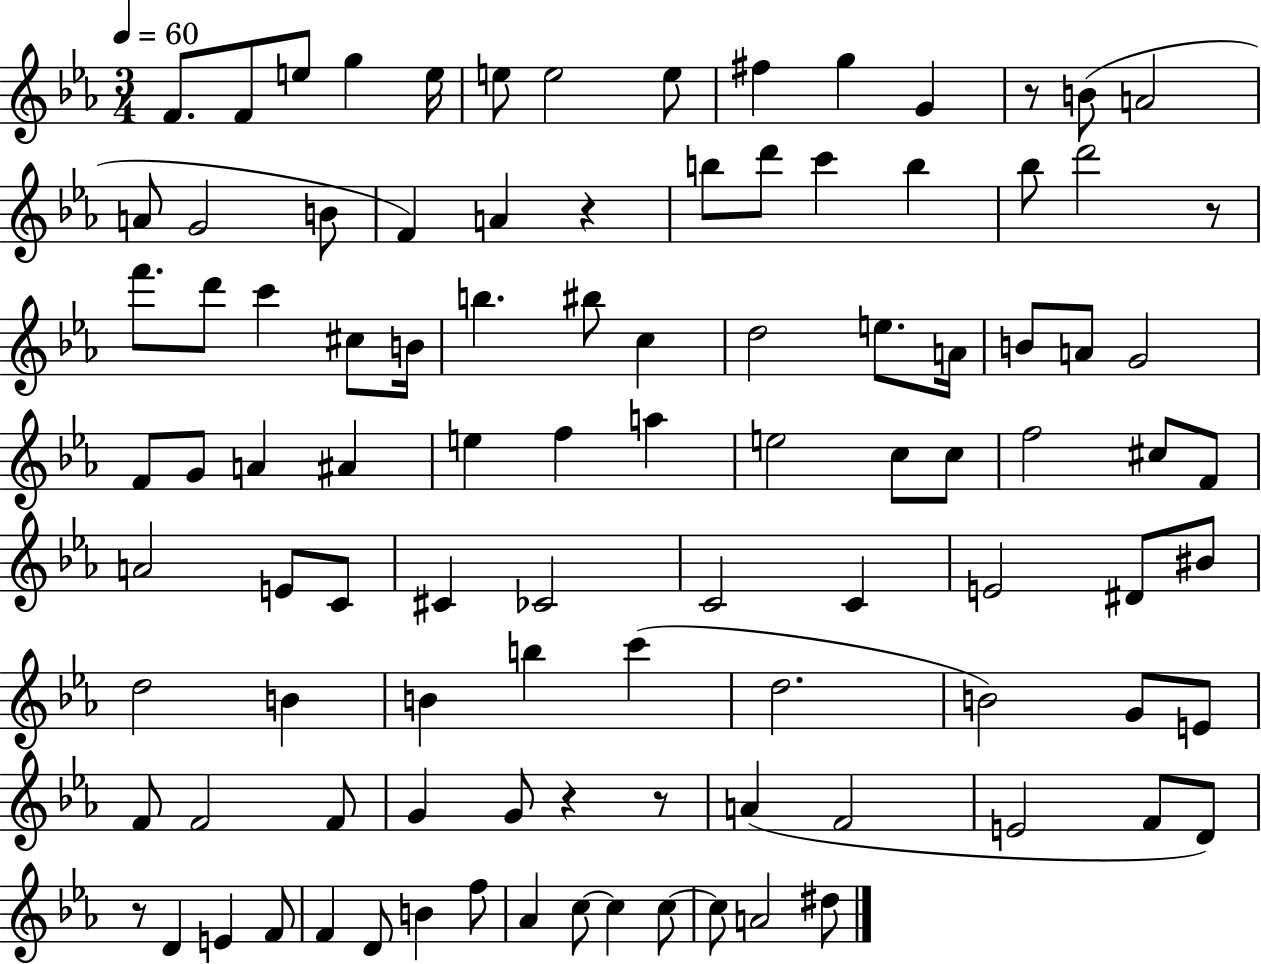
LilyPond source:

{
  \clef treble
  \numericTimeSignature
  \time 3/4
  \key ees \major
  \tempo 4 = 60
  f'8. f'8 e''8 g''4 e''16 | e''8 e''2 e''8 | fis''4 g''4 g'4 | r8 b'8( a'2 | \break a'8 g'2 b'8 | f'4) a'4 r4 | b''8 d'''8 c'''4 b''4 | bes''8 d'''2 r8 | \break f'''8. d'''8 c'''4 cis''8 b'16 | b''4. bis''8 c''4 | d''2 e''8. a'16 | b'8 a'8 g'2 | \break f'8 g'8 a'4 ais'4 | e''4 f''4 a''4 | e''2 c''8 c''8 | f''2 cis''8 f'8 | \break a'2 e'8 c'8 | cis'4 ces'2 | c'2 c'4 | e'2 dis'8 bis'8 | \break d''2 b'4 | b'4 b''4 c'''4( | d''2. | b'2) g'8 e'8 | \break f'8 f'2 f'8 | g'4 g'8 r4 r8 | a'4( f'2 | e'2 f'8 d'8) | \break r8 d'4 e'4 f'8 | f'4 d'8 b'4 f''8 | aes'4 c''8~ c''4 c''8~ | c''8 a'2 dis''8 | \break \bar "|."
}